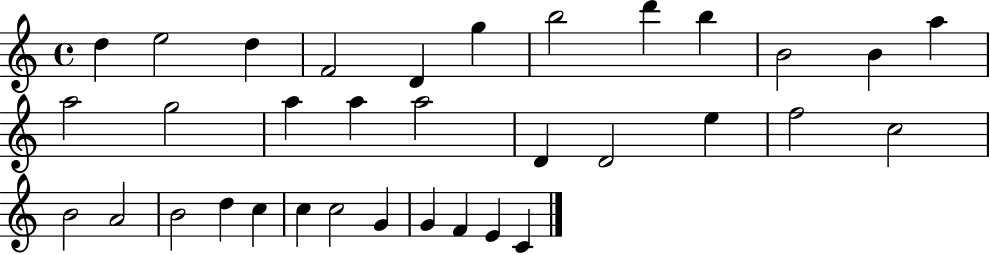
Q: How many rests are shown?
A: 0